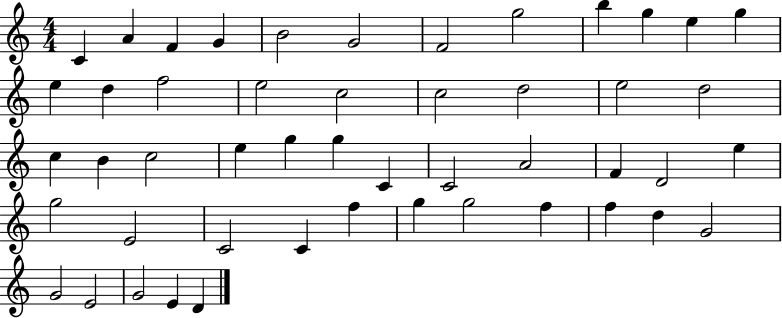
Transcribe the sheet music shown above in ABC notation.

X:1
T:
M:4/4
L:1/8
K:C
C2 A2 F2 G2 | B4 G4 | F4 g4 | b2 g2 e2 g2 |
e2 d2 f4 | e4 c4 | c4 d4 | e4 d4 |
c2 B2 c4 | e2 g2 g2 C2 | C4 A4 | F2 D4 e2 |
g4 E4 | C4 C2 f2 | g2 g4 f2 | f2 d2 G4 |
G4 E4 | G4 E2 D2 |]